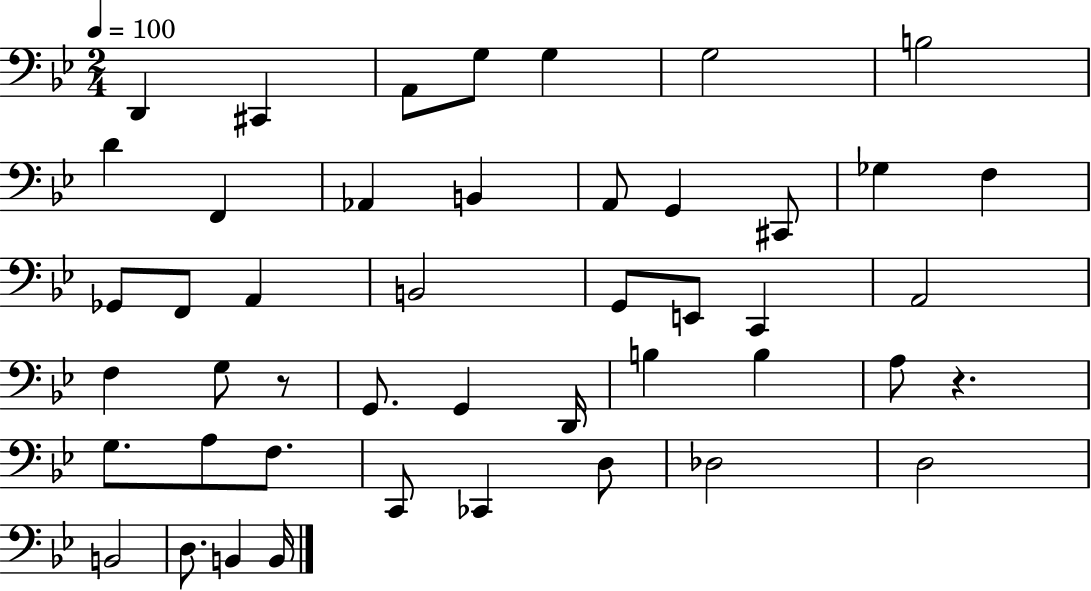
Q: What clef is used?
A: bass